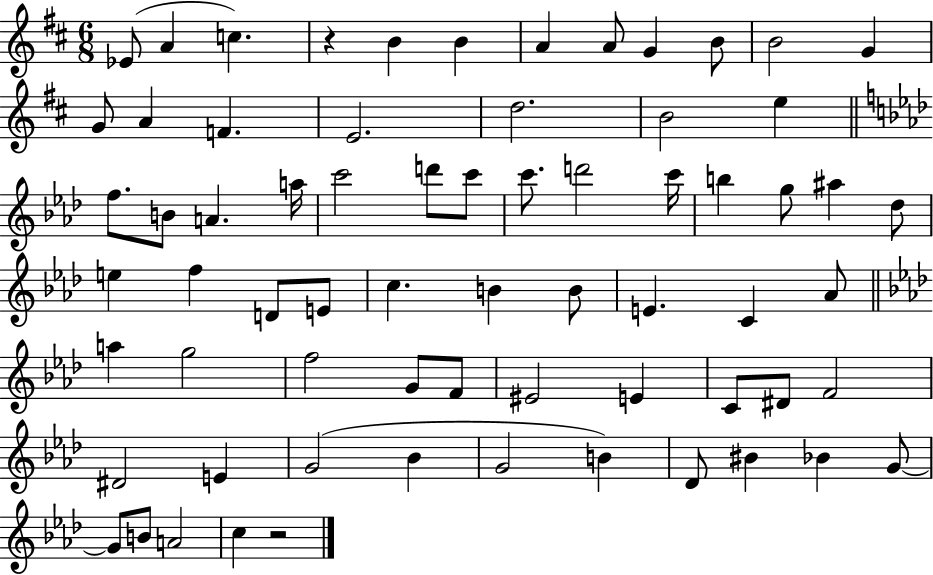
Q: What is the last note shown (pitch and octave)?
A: C5